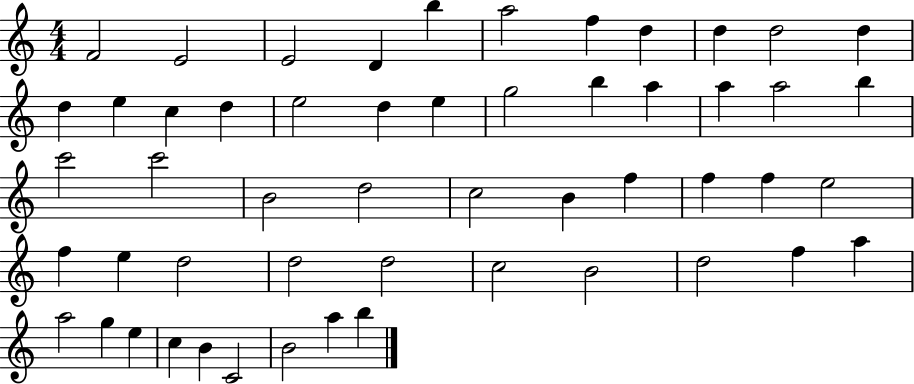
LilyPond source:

{
  \clef treble
  \numericTimeSignature
  \time 4/4
  \key c \major
  f'2 e'2 | e'2 d'4 b''4 | a''2 f''4 d''4 | d''4 d''2 d''4 | \break d''4 e''4 c''4 d''4 | e''2 d''4 e''4 | g''2 b''4 a''4 | a''4 a''2 b''4 | \break c'''2 c'''2 | b'2 d''2 | c''2 b'4 f''4 | f''4 f''4 e''2 | \break f''4 e''4 d''2 | d''2 d''2 | c''2 b'2 | d''2 f''4 a''4 | \break a''2 g''4 e''4 | c''4 b'4 c'2 | b'2 a''4 b''4 | \bar "|."
}